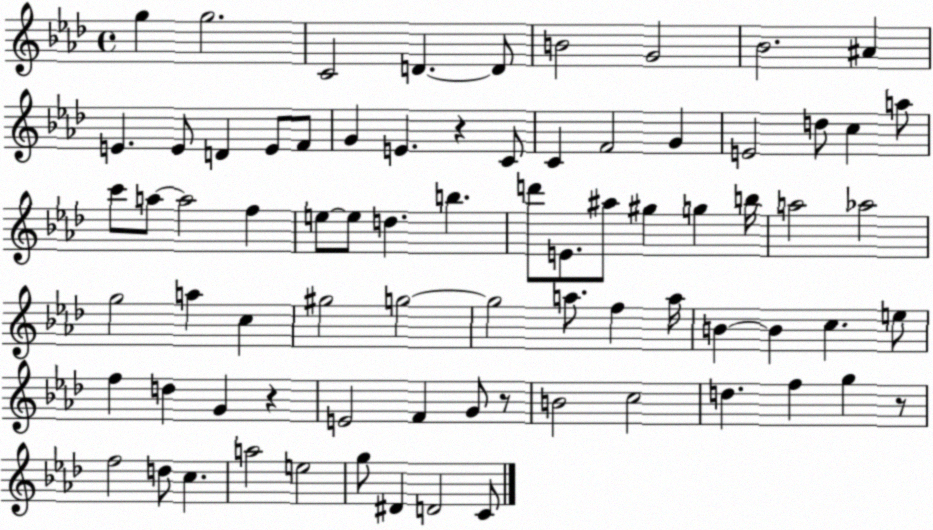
X:1
T:
M:C
L:1/8
K:Ab
g2 g6 | C4 =D3- =D | =B4 G4 | B6 ^A2 |
=E3 =E =D2 =E F | G2 =E3 z2 C | C2 F4 G2 | =E4 =d c2 =a |
c' =a- =a4 f2 | =e- =e =d3 =b3 | =d' =E3/2 ^a ^g2 =g2 =b/2 | =a4 _a4 |
g4 =a2 c2 | ^g4 =g4- | g4 =a3/2 f2 =a/2 | =B2- =B2 c3 =e |
f2 =d2 G2 z2 | =E4 F2 G z | =B4 c4 | =d3 f2 g2 z |
f4 =d c3 | =a4 =e4 | g ^D2 =D4 C |]